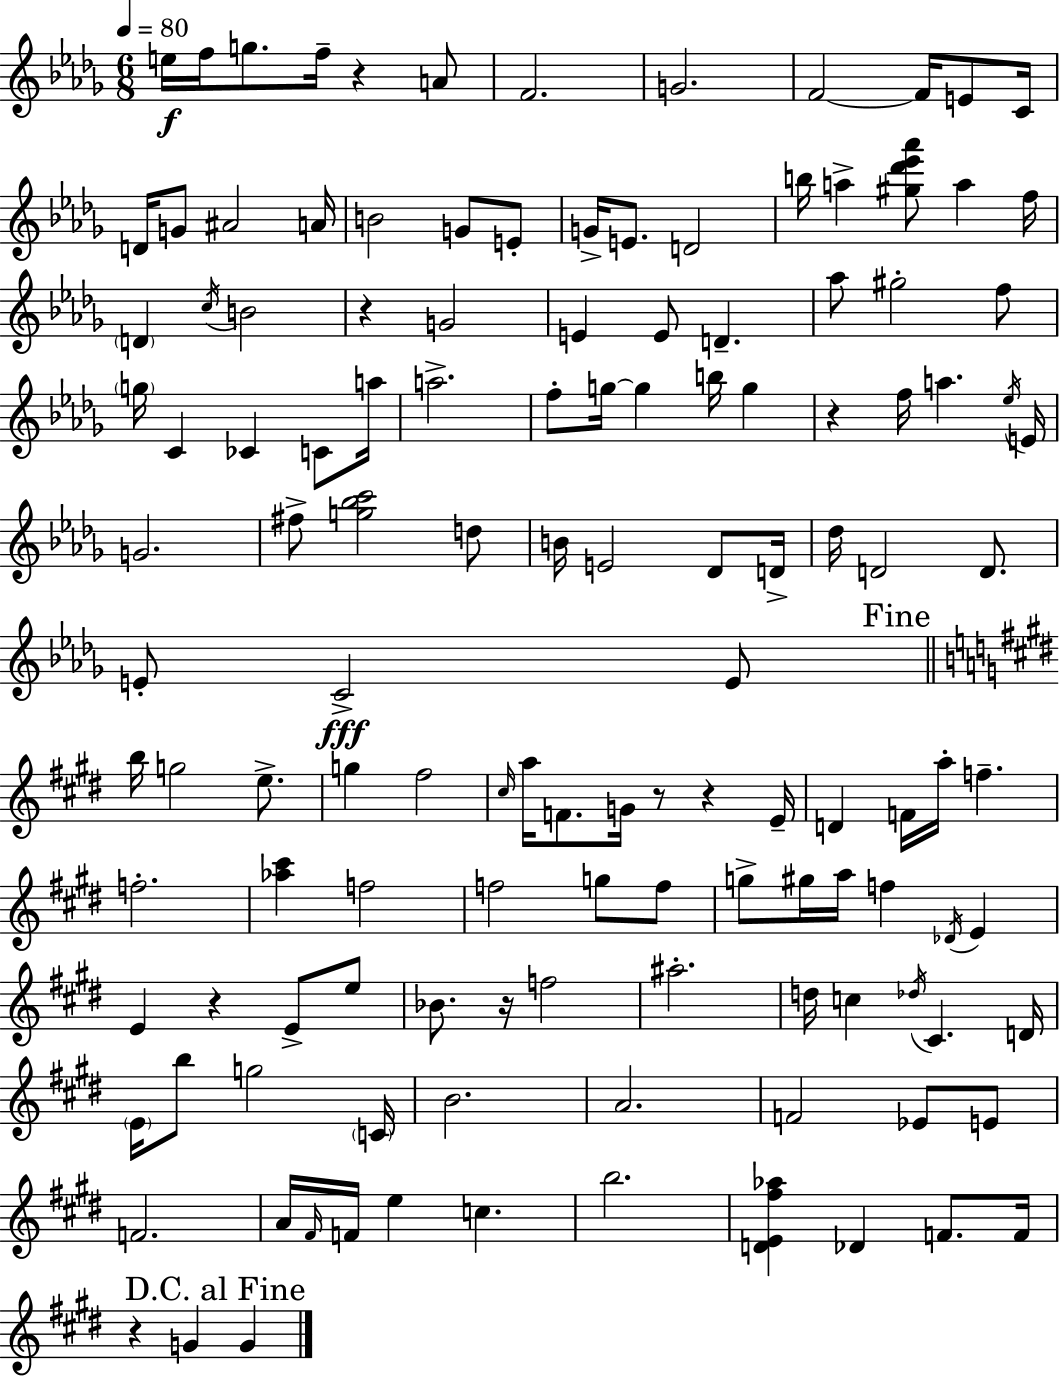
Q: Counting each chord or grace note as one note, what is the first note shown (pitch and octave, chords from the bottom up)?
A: E5